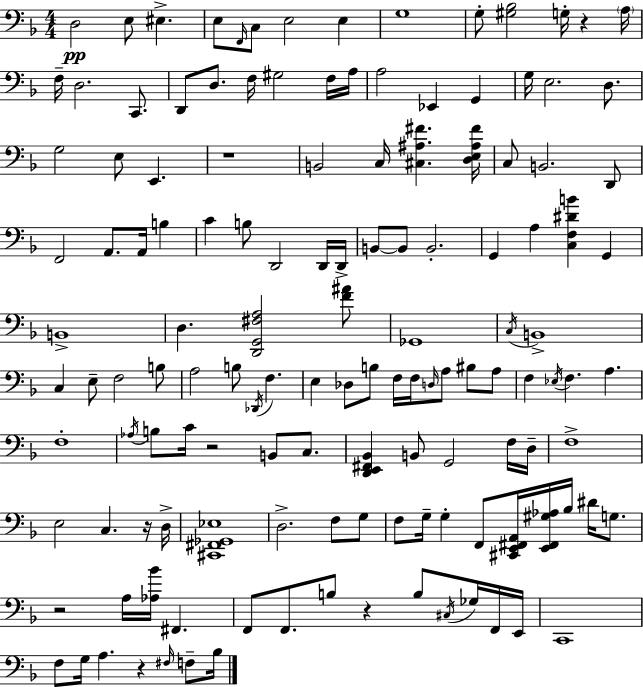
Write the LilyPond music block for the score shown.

{
  \clef bass
  \numericTimeSignature
  \time 4/4
  \key f \major
  d2\pp e8 eis4.-> | e8 \grace { f,16 } c8 e2 e4 | g1 | g8-. <gis bes>2 g16-. r4 \parenthesize a16 | \break f16-- d2. c,8. | d,8 d8. f16 gis2 f16 a16 | a2 ees,4 g,4 | g16 e2. d8. | \break g2 e8 e,4. | r1 | b,2 c16 <cis ais fis'>4. <d e ais fis'>16 | c8 b,2. d,8 | \break f,2 a,8. a,16 b4 | c'4 b8 d,2 d,16 d,16-> | b,8~ b,8 b,2.-. | g,4 a4 <c f dis' b'>4 g,4 | \break b,1-> | d4. <d, g, fis a>2 <f' ais'>8 | ges,1 | \acciaccatura { c16 } b,1-> | \break c4 e8-- f2 b8 | a2 b8 \acciaccatura { des,16 } f4. | e4 des8 b8 f16 f16 \grace { d16 } a8 bis8 a8 | f4 \acciaccatura { ees16 } f4. a4. | \break f1-. | \acciaccatura { aes16 } b8 c'16 r2 b,8 c8. | <d, e, fis, bes,>4 b,8 g,2 f16 d16-- | f1-> | \break e2 c4. r16 d16-> | <cis, fis, ges, ees>1 | d2.-> f8 g8 | f8 g16-- g4-. f,8 <cis, e, fis, a,>16 <e, fis, gis aes>16 bes16 dis'16 g8. | \break r2 a16 <aes bes'>16 fis,4. | f,8 f,8. b8 r4 b8 \acciaccatura { cis16 } ges16 f,16 e,16 | c,1 | f8 g16 a4. r4 \grace { fis16 } f8-- bes16 | \break \bar "|."
}